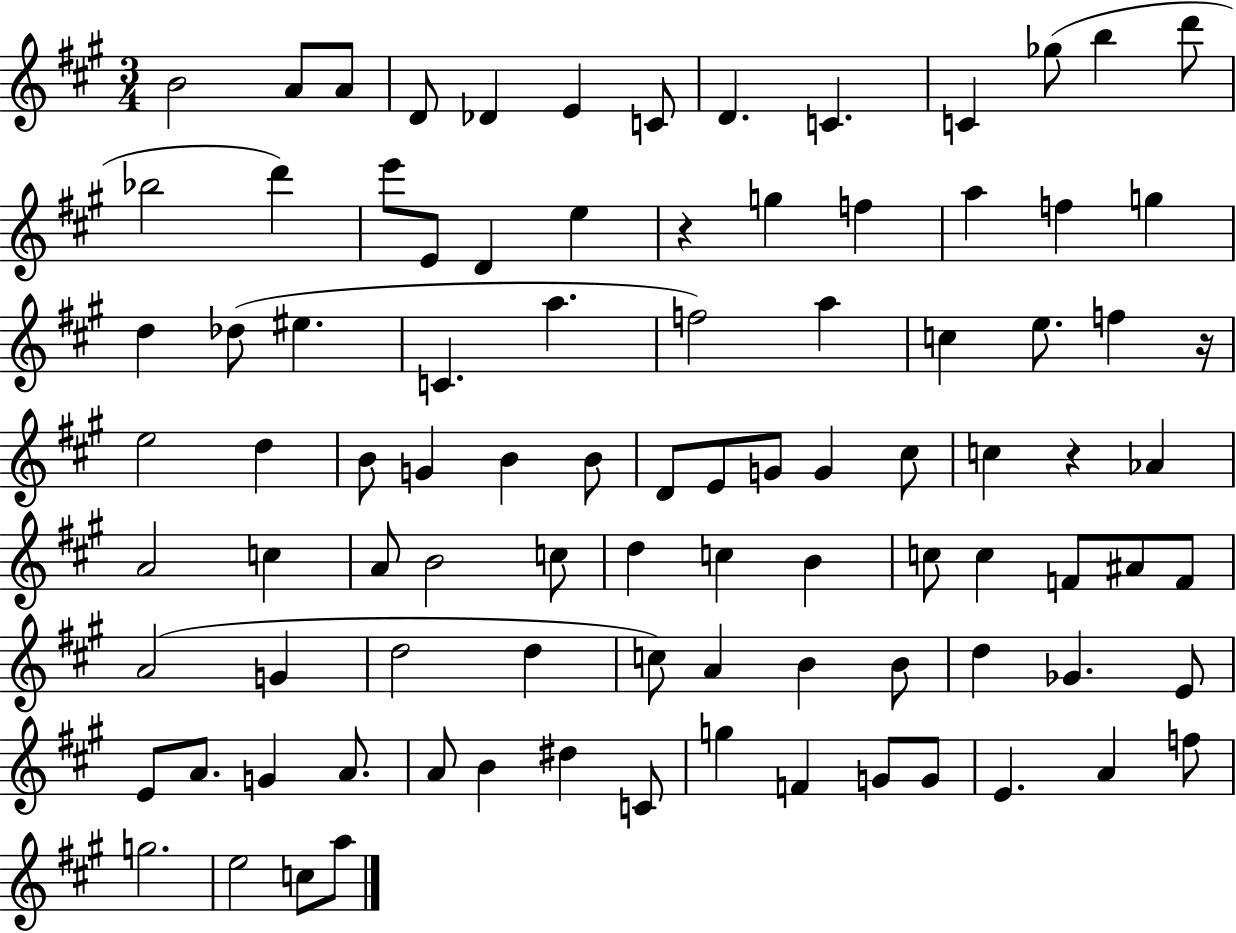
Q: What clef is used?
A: treble